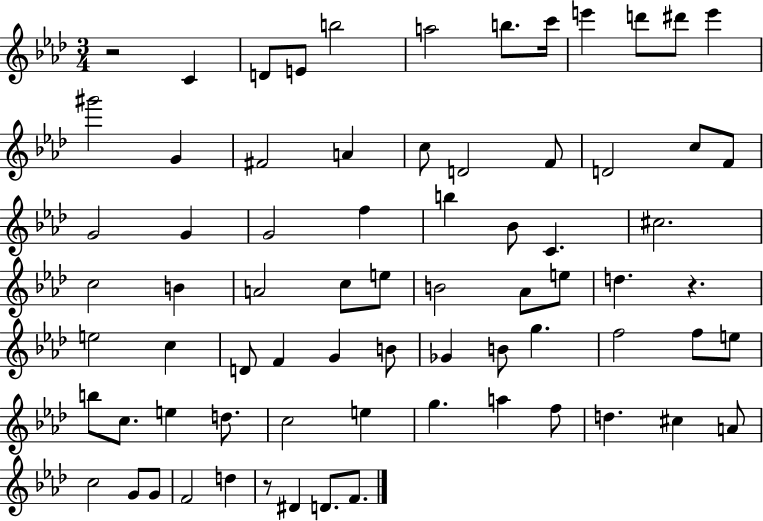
{
  \clef treble
  \numericTimeSignature
  \time 3/4
  \key aes \major
  r2 c'4 | d'8 e'8 b''2 | a''2 b''8. c'''16 | e'''4 d'''8 dis'''8 e'''4 | \break gis'''2 g'4 | fis'2 a'4 | c''8 d'2 f'8 | d'2 c''8 f'8 | \break g'2 g'4 | g'2 f''4 | b''4 bes'8 c'4. | cis''2. | \break c''2 b'4 | a'2 c''8 e''8 | b'2 aes'8 e''8 | d''4. r4. | \break e''2 c''4 | d'8 f'4 g'4 b'8 | ges'4 b'8 g''4. | f''2 f''8 e''8 | \break b''8 c''8. e''4 d''8. | c''2 e''4 | g''4. a''4 f''8 | d''4. cis''4 a'8 | \break c''2 g'8 g'8 | f'2 d''4 | r8 dis'4 d'8. f'8. | \bar "|."
}